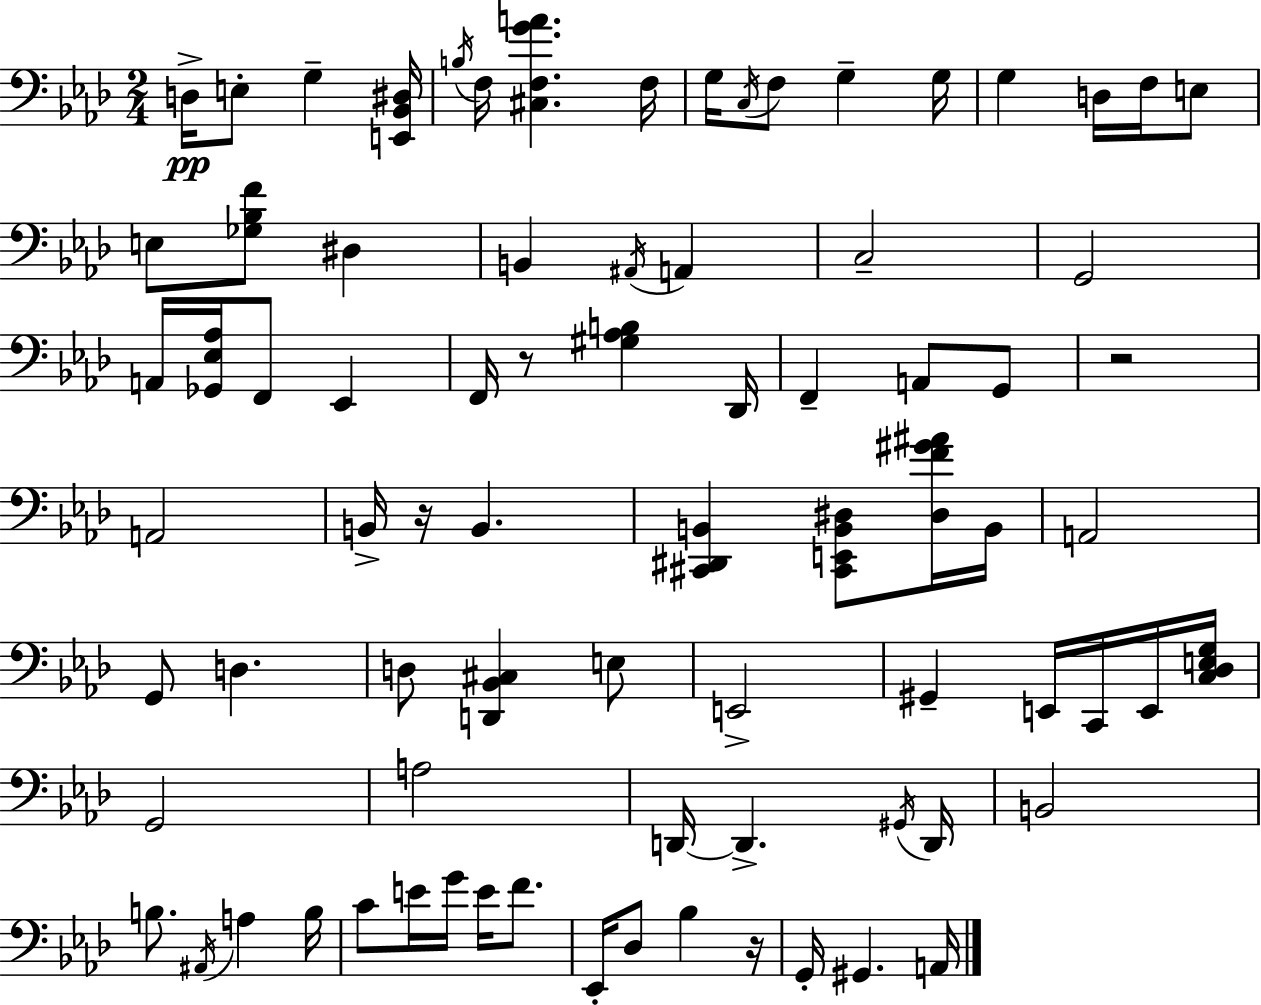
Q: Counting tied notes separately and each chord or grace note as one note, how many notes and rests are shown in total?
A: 80